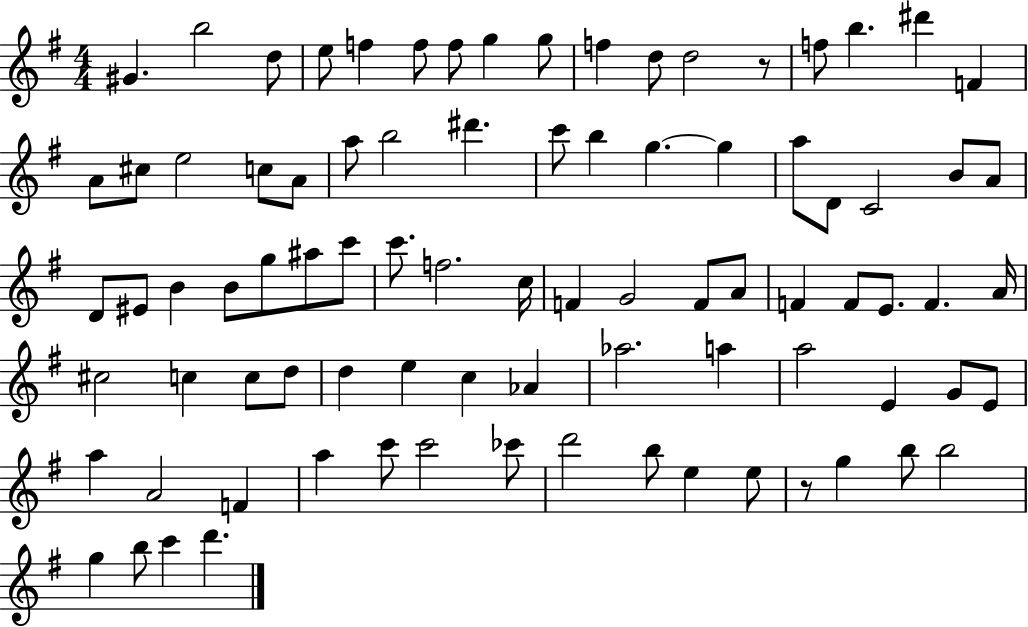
G#4/q. B5/h D5/e E5/e F5/q F5/e F5/e G5/q G5/e F5/q D5/e D5/h R/e F5/e B5/q. D#6/q F4/q A4/e C#5/e E5/h C5/e A4/e A5/e B5/h D#6/q. C6/e B5/q G5/q. G5/q A5/e D4/e C4/h B4/e A4/e D4/e E#4/e B4/q B4/e G5/e A#5/e C6/e C6/e. F5/h. C5/s F4/q G4/h F4/e A4/e F4/q F4/e E4/e. F4/q. A4/s C#5/h C5/q C5/e D5/e D5/q E5/q C5/q Ab4/q Ab5/h. A5/q A5/h E4/q G4/e E4/e A5/q A4/h F4/q A5/q C6/e C6/h Cb6/e D6/h B5/e E5/q E5/e R/e G5/q B5/e B5/h G5/q B5/e C6/q D6/q.